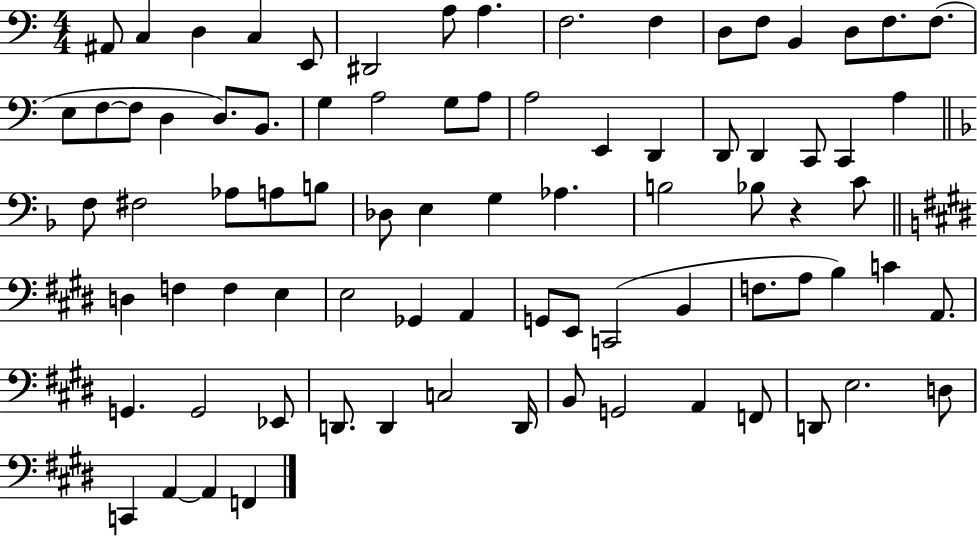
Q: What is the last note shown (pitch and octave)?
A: F2